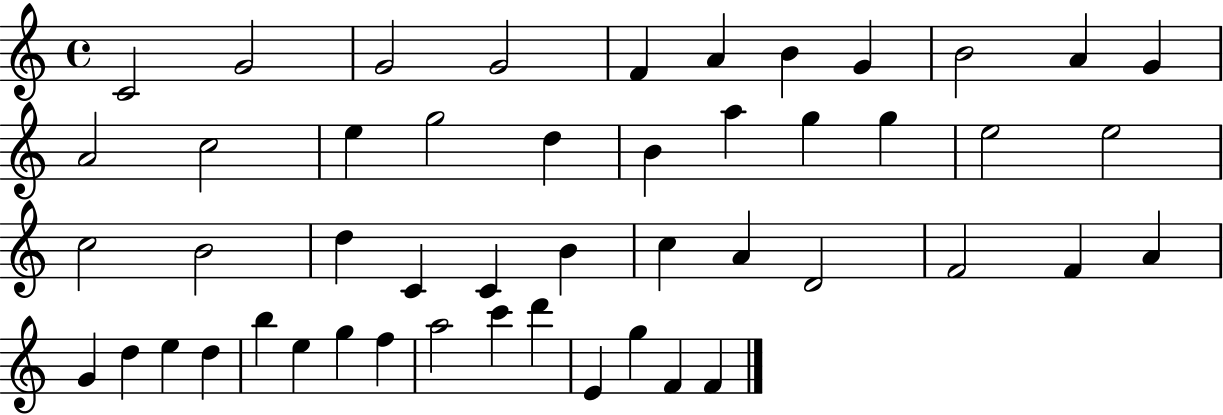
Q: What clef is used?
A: treble